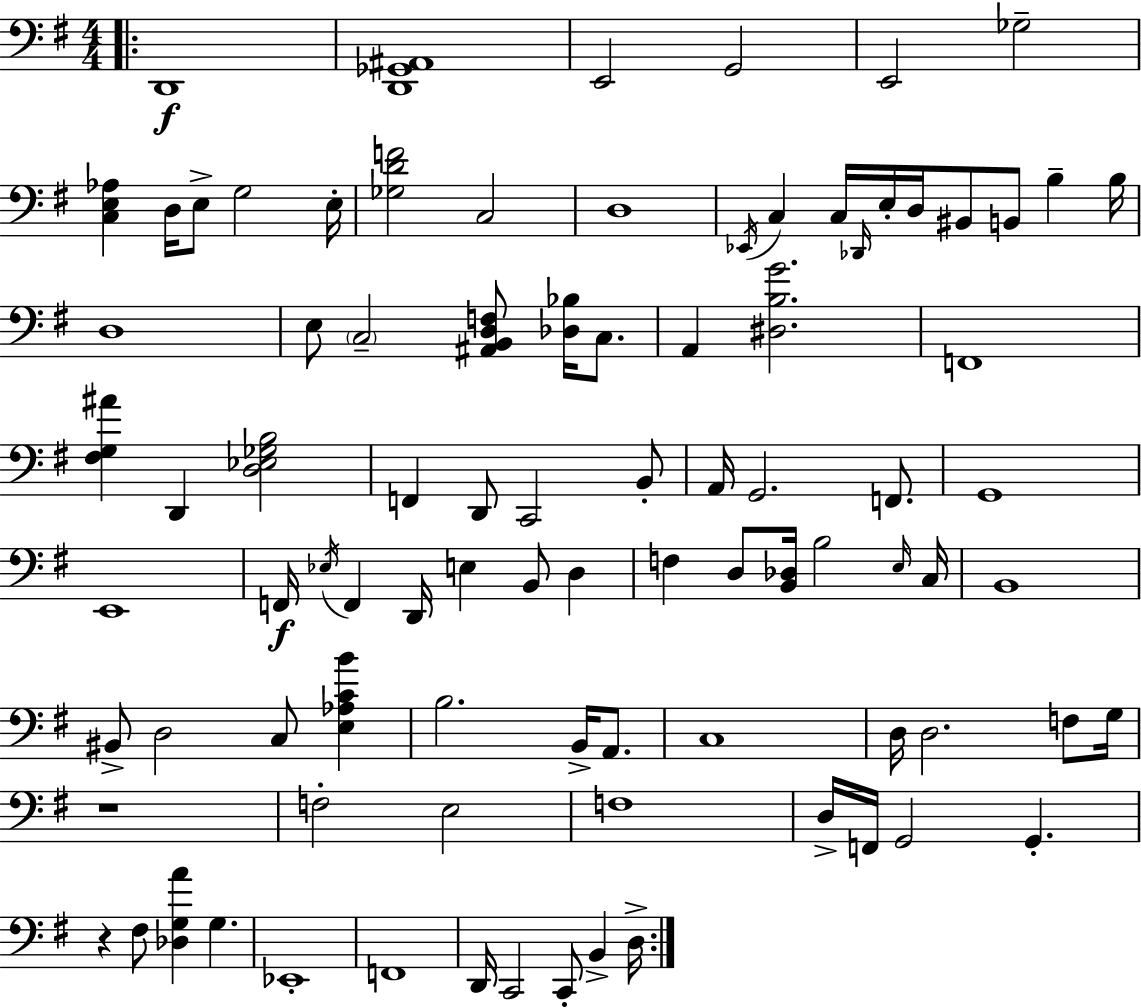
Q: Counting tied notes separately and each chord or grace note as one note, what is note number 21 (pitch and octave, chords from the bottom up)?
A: B#2